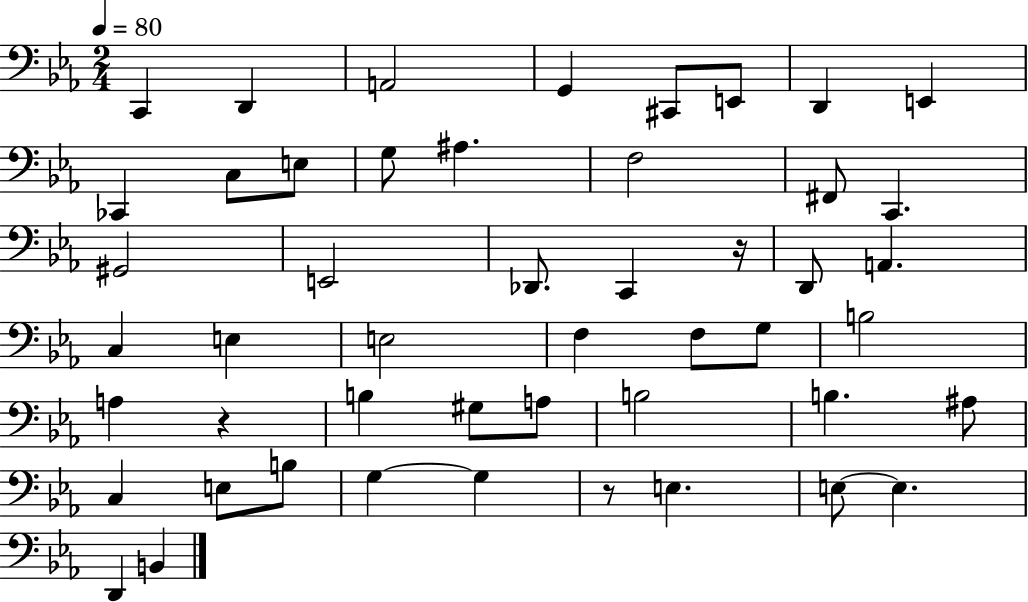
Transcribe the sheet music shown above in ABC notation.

X:1
T:
M:2/4
L:1/8
Q:1/4=80
K:Eb clef=bass
C,,2 D,,2 | =A,,4 | G,,2 ^C,, =E,, | D,,2 =E,,2 |
_C,,2 =C, =E, | G, ^A,3 | F,4 | ^F,, C,,3 |
^G,,4 | =E,,4 | _D,,3/2 C,,2 z/2 | D,, =A,,3 |
C,2 =E,2 | =E,4 | F,2 F, G, | =B,4 |
=A,2 z2 | =B,2 ^G, =A, | =B,4 | =B,3 ^A, |
C,2 =E, =B, | G,2- G,2 | z =E,3 | =E,- =E,3 |
D,,2 =B,,2 |]